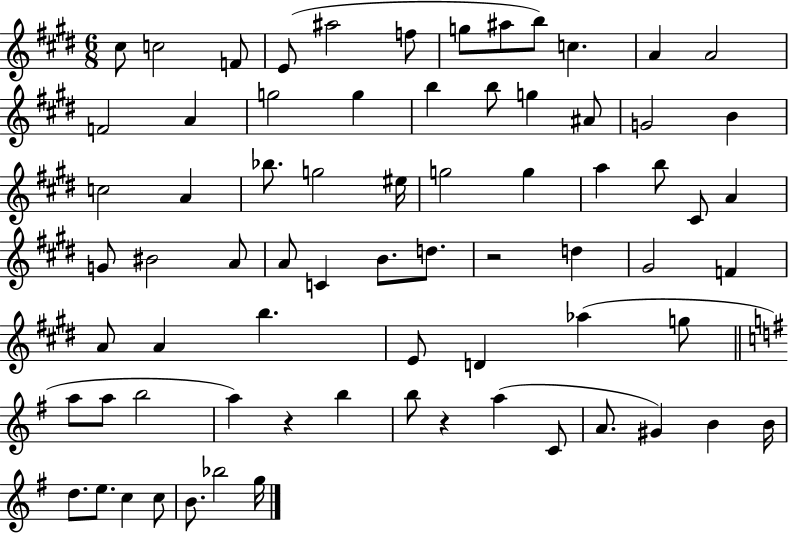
X:1
T:
M:6/8
L:1/8
K:E
c =c4 =F | (E ^a4 =f | =g ^a b) =c3 | A2 A4 |
=F4 A2 | =g4 =g2 | b2 b =g2 ^A | =G4 B2 |
=c4 A2 | _b3/2 =g4 ^e/2 | =g4 =g2 | a2 b C A2 |
=G ^B4 A | A =C2 B3/2 =d3/2 | z4 =d2 | G4 =F2 |
A A2 b3 | E =D2 (_a2 =g ||
K:G
a a b4 | a2) z2 b2 | b z2 (a2 C | A3/2 ^G2) B2 B/2 |
d3/2 e3/2 c2 c | B3/2 _b4 g/2 |]